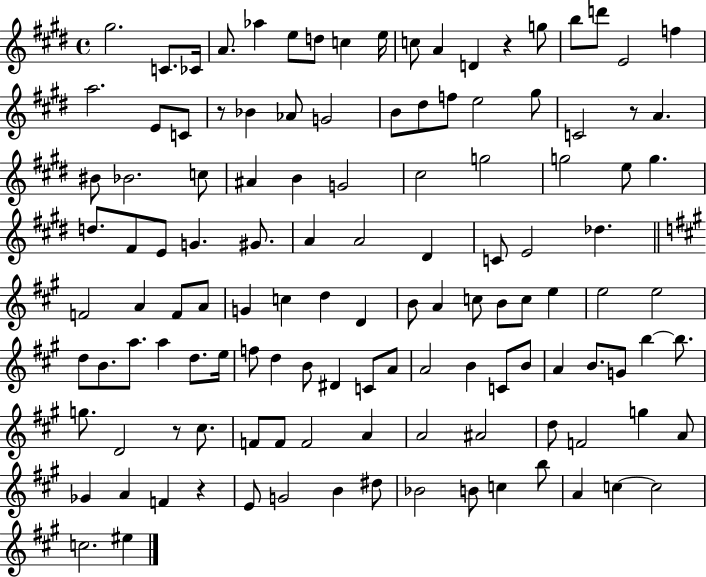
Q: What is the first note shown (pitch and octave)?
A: G#5